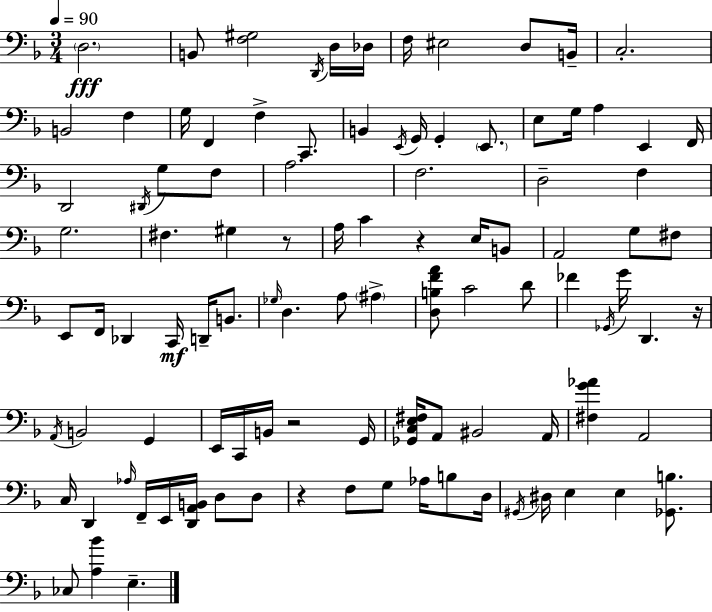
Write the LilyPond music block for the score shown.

{
  \clef bass
  \numericTimeSignature
  \time 3/4
  \key f \major
  \tempo 4 = 90
  \parenthesize d2.\fff | b,8 <f gis>2 \acciaccatura { d,16 } d16 des16 | f16 eis2 d8 b,16-- | c2.-. | \break b,2 f4 | g16 f,4 f4-> c,8. | b,4 \acciaccatura { e,16 } g,16 g,4-. \parenthesize e,8. | e8 g16 a4 e,4 f,16 | \break d,2 \acciaccatura { dis,16 } g8 f8 | a2. | f2. | d2-- f4 | \break g2. | fis4. gis4 r8 | a16 c'4 r4 e16 b,8 | a,2 g8 fis8 | \break e,8 f,16 des,4 c,16\mf d,16-- b,8. | \grace { ges16 } d4. a8 \parenthesize ais4-> | <d b f' a'>8 c'2 d'8 | fes'4 \acciaccatura { ges,16 } g'16 d,4. r16 | \break \acciaccatura { a,16 } b,2 g,4 | e,16 c,16 b,16 r2 g,16 | <ges, c e fis>16 a,8 bis,2 a,16 | <fis g' aes'>4 a,2 | \break c16 d,4 \grace { aes16 } f,16-- e,16 <d, a, b,>16 d8 d8 | r4 f8 g8 aes16 b8 d16 | \acciaccatura { gis,16 } dis16 e4 e4 <ges, b>8. | ces8 <a bes'>4 e4.-- | \break \bar "|."
}